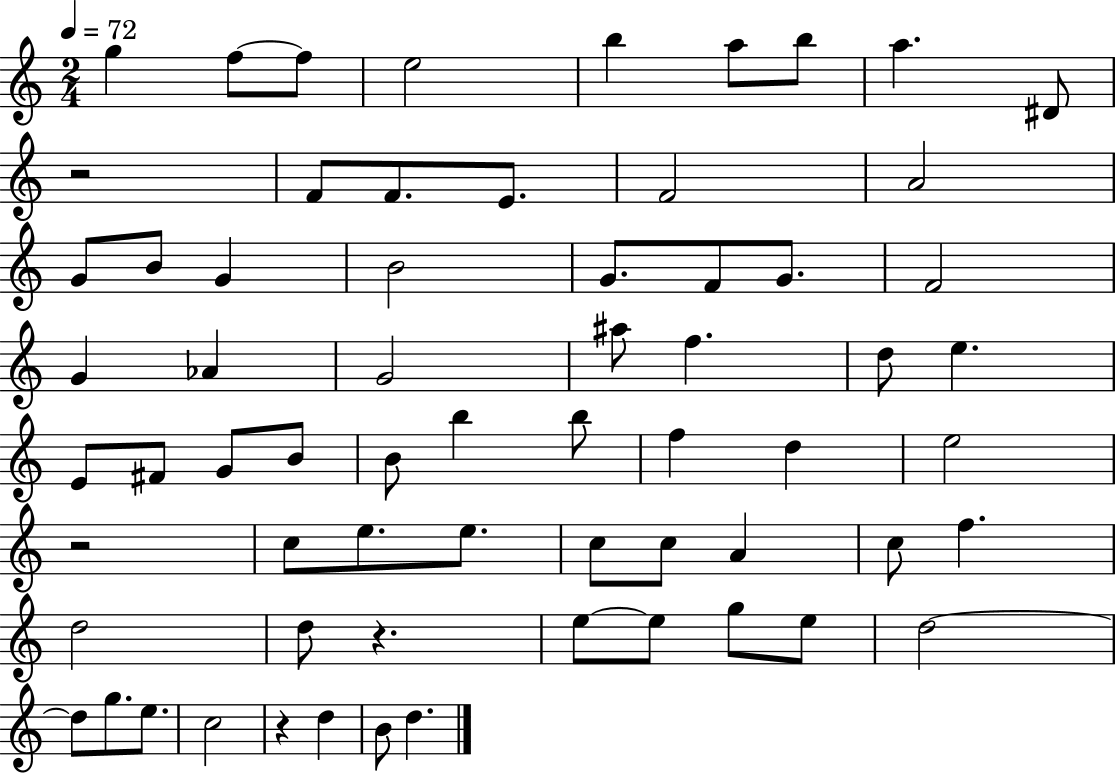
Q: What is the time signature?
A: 2/4